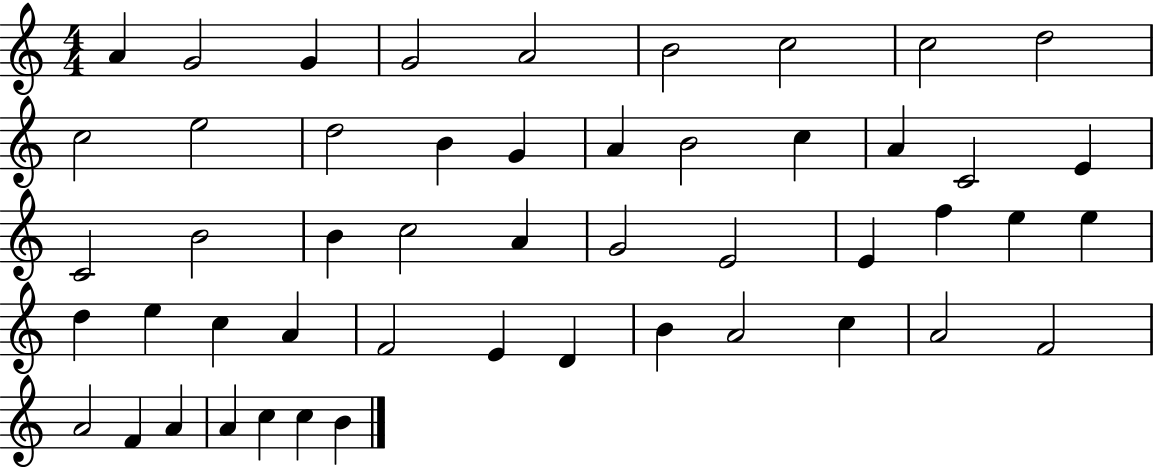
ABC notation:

X:1
T:
M:4/4
L:1/8
K:C
A2 G4 G2 | G4 A4 | B4 c4 | c4 d4 |
c4 e4 | d4 B2 G2 | A2 B4 c2 | A2 C4 E2 |
C4 B4 | B2 c4 A2 | G4 E4 | E2 f2 e2 e2 |
d2 e2 c2 A2 | F4 E2 D2 | B2 A4 c2 | A4 F4 |
A4 F2 A2 | A2 c2 c2 B2 |]